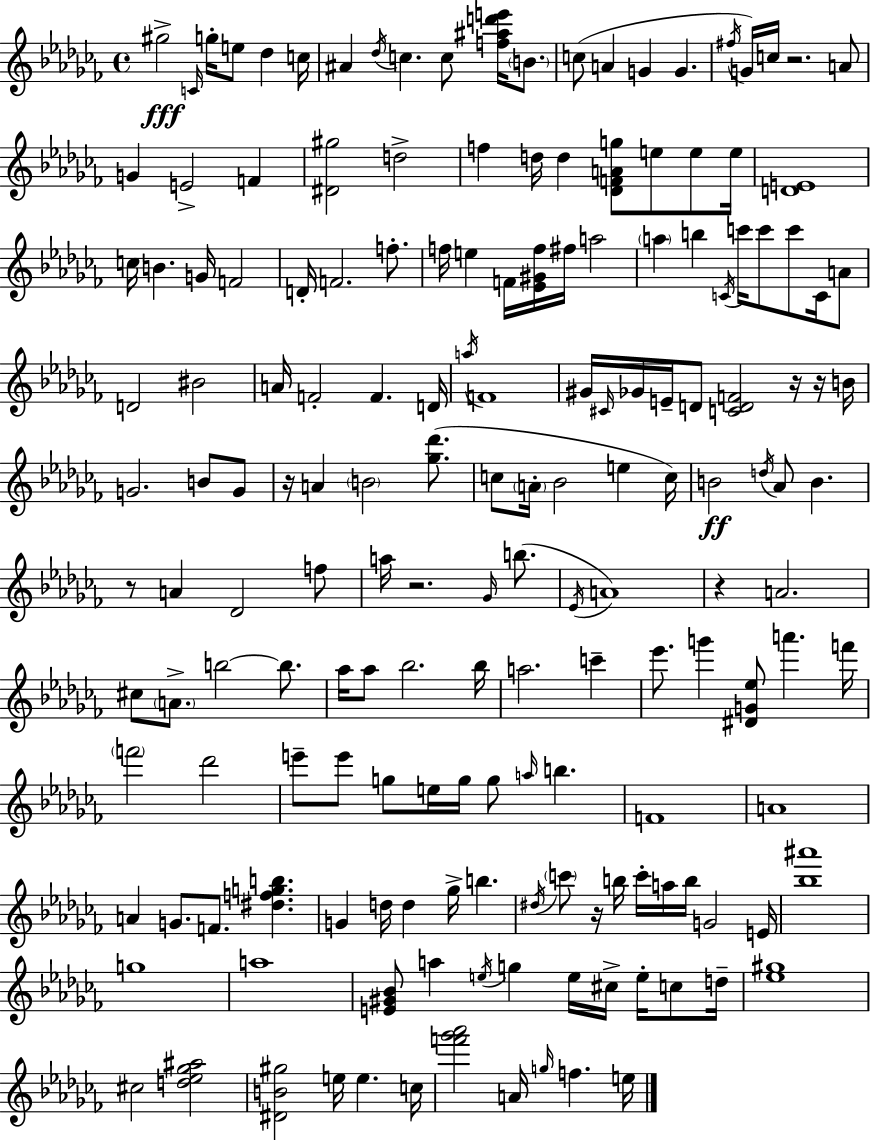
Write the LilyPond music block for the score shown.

{
  \clef treble
  \time 4/4
  \defaultTimeSignature
  \key aes \minor
  gis''2->\fff \grace { c'16 } g''16-. e''8 des''4 c''16 | ais'4 \acciaccatura { des''16 } c''4. c''8 <f'' ais'' d''' e'''>16 \parenthesize b'8. | c''8( a'4 g'4 g'4. | \acciaccatura { fis''16 }) g'16 c''16 r2. a'8 | \break g'4 e'2-> f'4 | <dis' gis''>2 d''2-> | f''4 d''16 d''4 <des' f' a' g''>8 e''8 e''8 e''16 | <d' e'>1 | \break c''16 b'4. g'16 f'2 | d'16-. f'2. f''8.-. | f''16 e''4 f'16 <ees' gis' f''>16 fis''16 a''2 | \parenthesize a''4 b''4 \acciaccatura { c'16 } c'''16 c'''8 c'''8 c'16 a'8 | \break d'2 bis'2 | a'16 f'2-. f'4. d'16 | \acciaccatura { a''16 } f'1 | gis'16 \grace { cis'16 } ges'16 e'16-- d'8 <c' d' f'>2 r16 r16 b'16 | \break g'2. b'8 g'8 | r16 a'4 \parenthesize b'2 <ges'' des'''>8.( | c''8 \parenthesize a'16-. bes'2 e''4 c''16) | b'2\ff \acciaccatura { d''16 } aes'8 b'4. | \break r8 a'4 des'2 f''8 | a''16 r2. \grace { ges'16 }( b''8. | \acciaccatura { ees'16 } a'1) | r4 a'2. | \break cis''8 \parenthesize a'8.-> b''2~ b''8. | aes''16 aes''8 bes''2. bes''16 | a''2. c'''4-- | ees'''8. g'''4 <dis' g' ees''>8 a'''4. f'''16 | \break \parenthesize f'''2 des'''2 | e'''8-- e'''8 g''8 e''16 g''16 g''8 \grace { a''16 } b''4. | f'1 | a'1 | \break a'4 g'8. f'8. <dis'' f'' g'' b''>4. | g'4 d''16 d''4 ges''16-> b''4. | \acciaccatura { dis''16 } \parenthesize c'''8 r16 b''16 c'''16-. a''16 b''16 g'2 e'16 | <bes'' ais'''>1 | \break g''1 | a''1 | <e' gis' bes'>8 a''4 \acciaccatura { e''16 } g''4 e''16 cis''16-> e''16-. c''8 d''16-- | <ees'' gis''>1 | \break cis''2 <d'' ees'' ges'' ais''>2 | <dis' b' gis''>2 e''16 e''4. c''16 | <f''' ges''' aes'''>2 a'16 \grace { g''16 } f''4. e''16 | \bar "|."
}